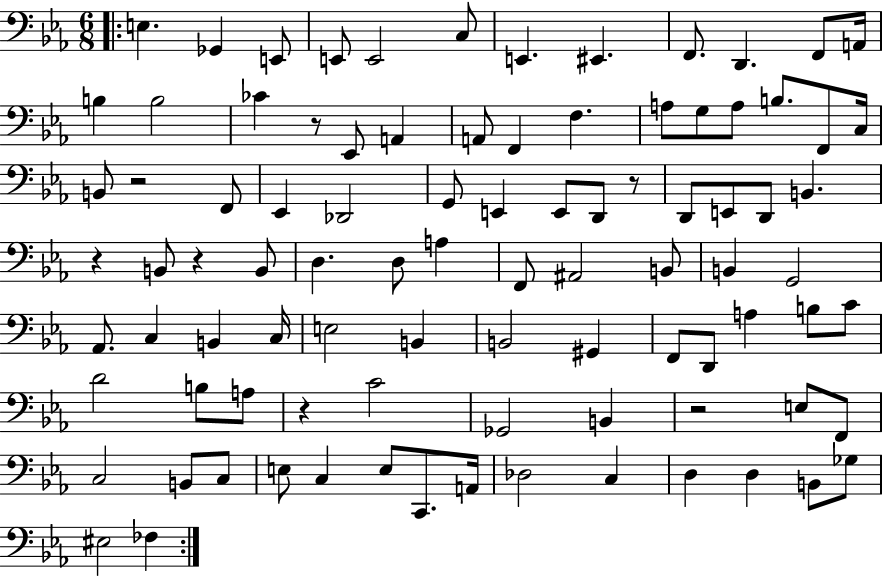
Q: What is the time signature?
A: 6/8